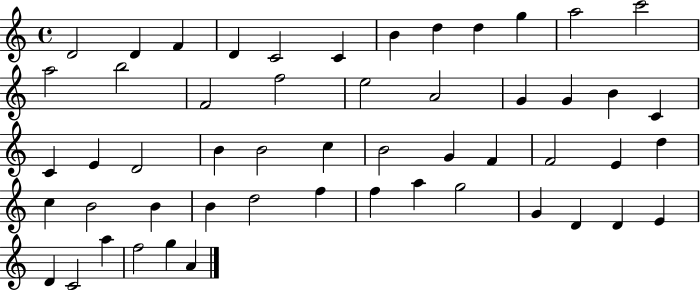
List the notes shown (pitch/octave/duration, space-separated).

D4/h D4/q F4/q D4/q C4/h C4/q B4/q D5/q D5/q G5/q A5/h C6/h A5/h B5/h F4/h F5/h E5/h A4/h G4/q G4/q B4/q C4/q C4/q E4/q D4/h B4/q B4/h C5/q B4/h G4/q F4/q F4/h E4/q D5/q C5/q B4/h B4/q B4/q D5/h F5/q F5/q A5/q G5/h G4/q D4/q D4/q E4/q D4/q C4/h A5/q F5/h G5/q A4/q